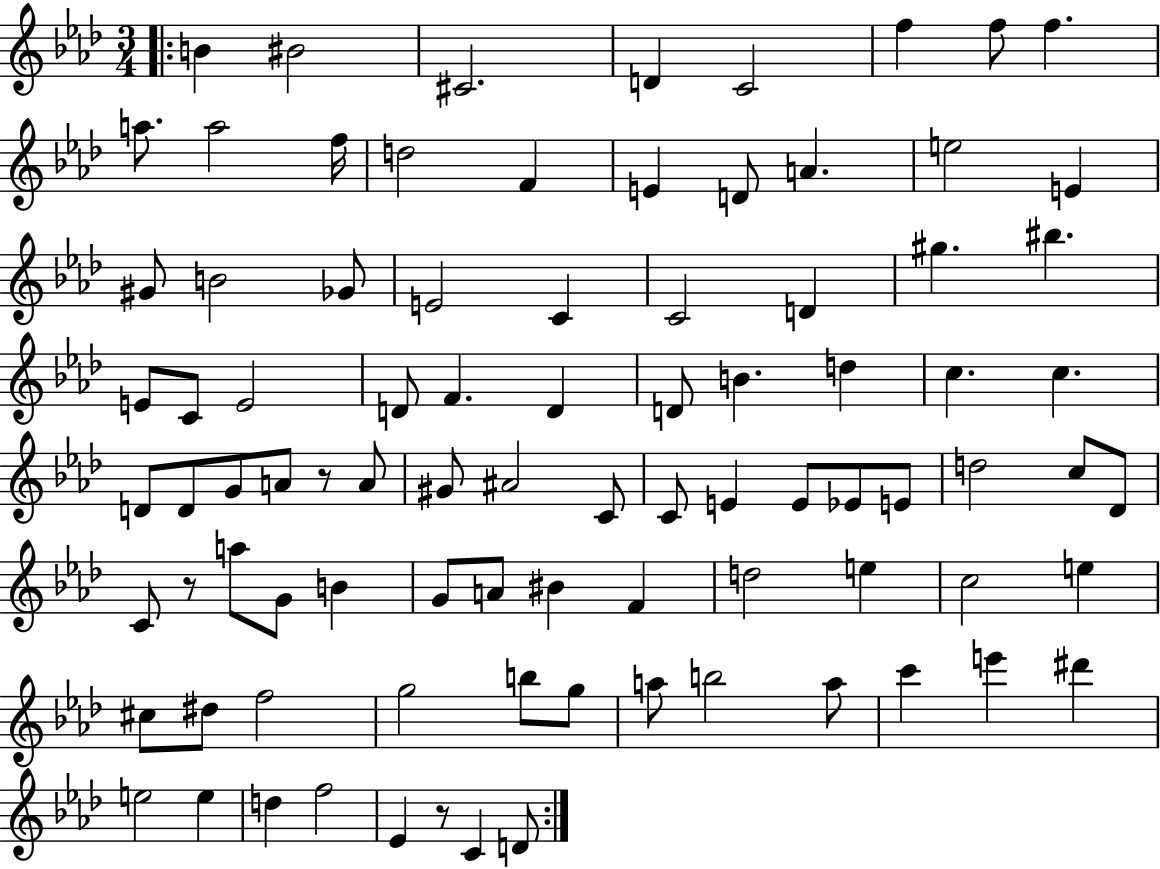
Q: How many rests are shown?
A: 3